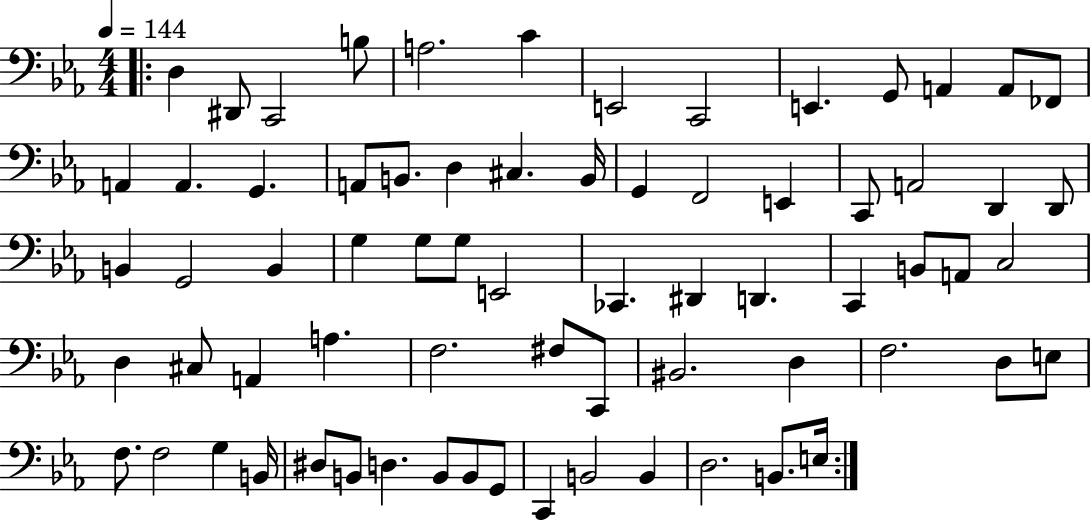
D3/q D#2/e C2/h B3/e A3/h. C4/q E2/h C2/h E2/q. G2/e A2/q A2/e Fb2/e A2/q A2/q. G2/q. A2/e B2/e. D3/q C#3/q. B2/s G2/q F2/h E2/q C2/e A2/h D2/q D2/e B2/q G2/h B2/q G3/q G3/e G3/e E2/h Cb2/q. D#2/q D2/q. C2/q B2/e A2/e C3/h D3/q C#3/e A2/q A3/q. F3/h. F#3/e C2/e B#2/h. D3/q F3/h. D3/e E3/e F3/e. F3/h G3/q B2/s D#3/e B2/e D3/q. B2/e B2/e G2/e C2/q B2/h B2/q D3/h. B2/e. E3/s